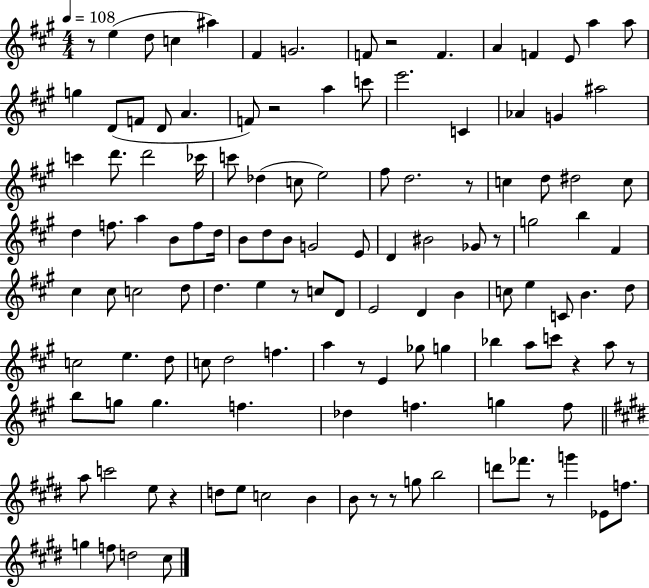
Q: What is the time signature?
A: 4/4